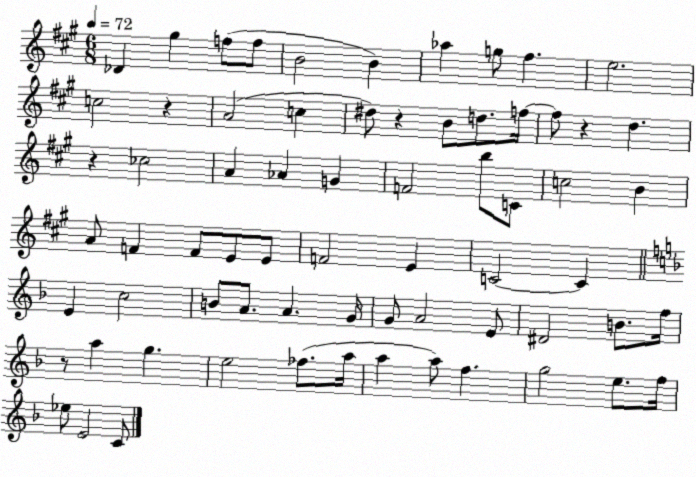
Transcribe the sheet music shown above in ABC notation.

X:1
T:
M:6/8
L:1/8
Q:1/4=72
K:A
_D2 g2 (=f =f | B4 B2) | _a2 =g f3 | e6 |
=c4 z2 | (A4 =c2 | ^d) z2 B =d3/2 =f/2- | =f z2 d3 |
z2 _c4 | A2 _A2 =G2 | =F4 b =C | =c4 B2 |
A =F2 =F E E | =F4 E2 | =C4- =C2 ||
K:F
E2 c4 | =B A3/2 A3 G/2 | G A4 E | ^D4 =B3/2 f/2 |
z a2 g3 | e4 (_f3/2 a/2 | a2 a) f3 | g4 e3/2 f/2 |
_e =E4 C |]